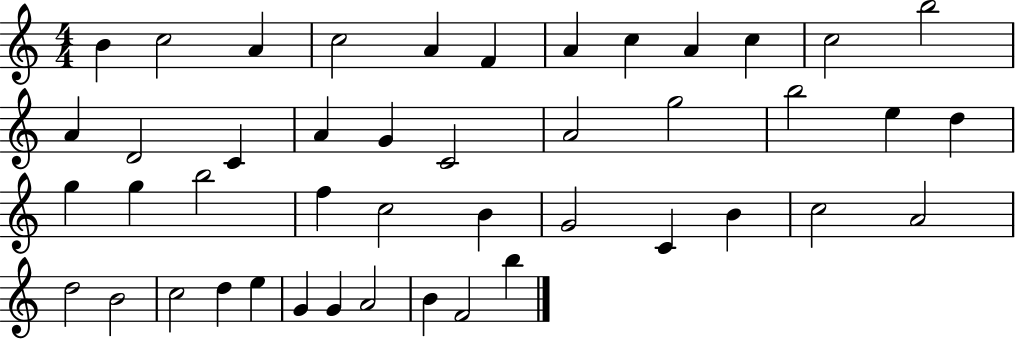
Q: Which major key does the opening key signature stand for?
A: C major